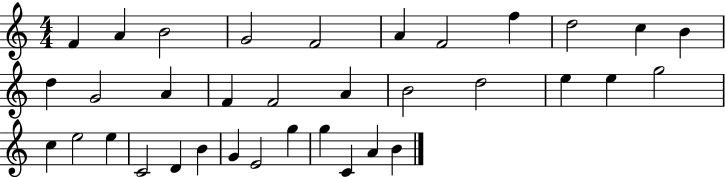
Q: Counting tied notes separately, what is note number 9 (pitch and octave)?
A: D5